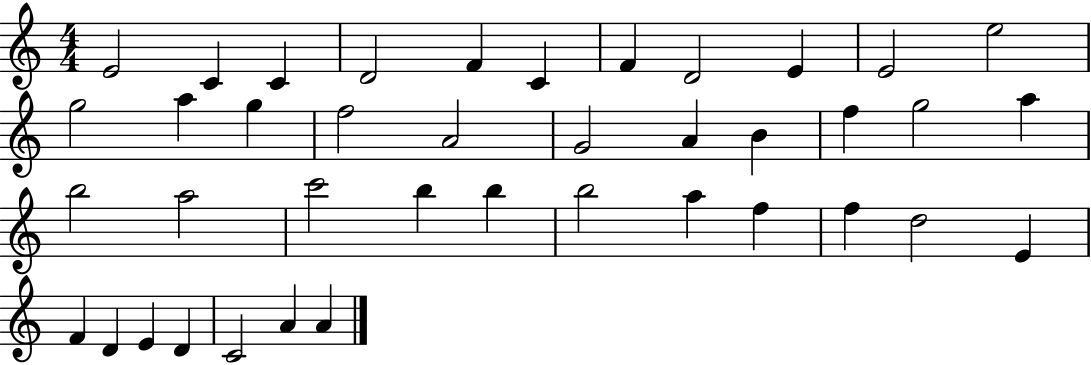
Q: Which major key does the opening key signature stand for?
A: C major